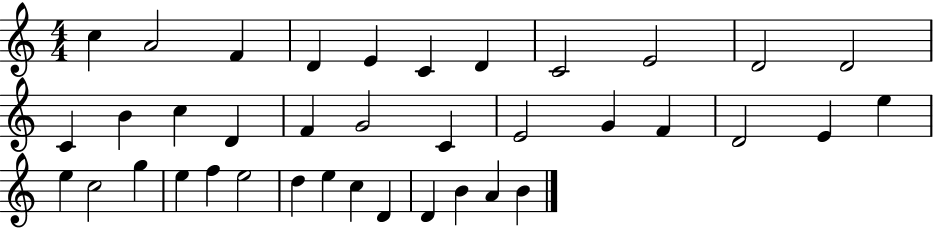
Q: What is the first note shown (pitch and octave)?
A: C5